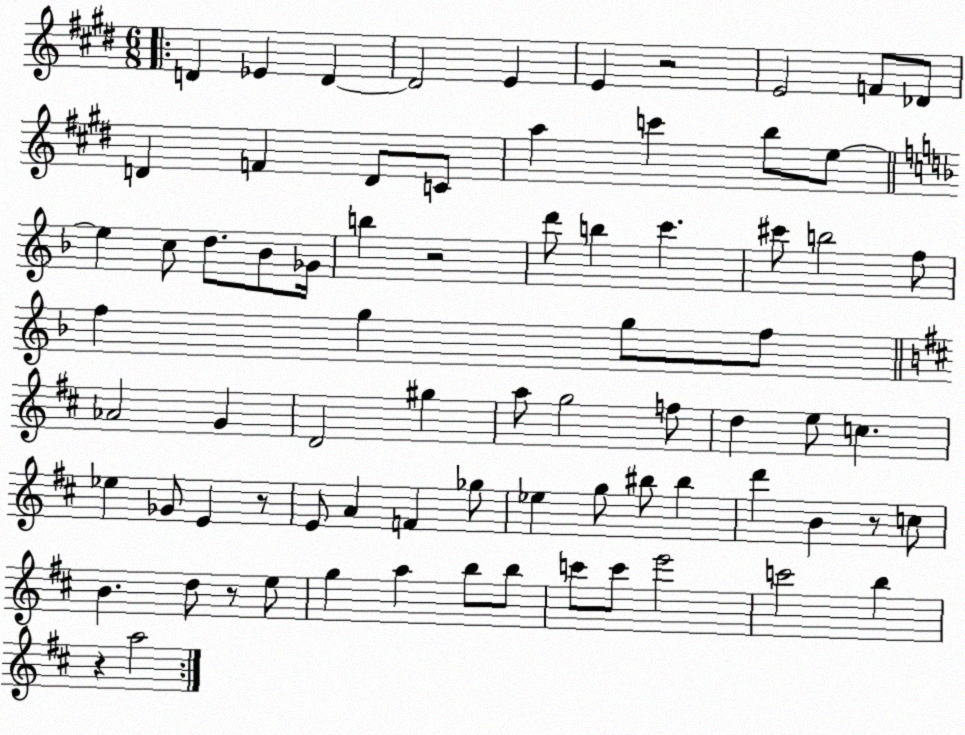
X:1
T:
M:6/8
L:1/8
K:E
|: =D2 _E2 =D2- | =D4 E2 | E2 z4 | E4 =F _D |
=D2 =F2 =D =C | a2 =c'2 b e- ||
K:F
e2 c d3/2 B _G/2 | =b2 z4 | d' =b2 c'3 | ^c' =b4 f |
f2 g2 g f ||
K:D
_A4 G2 | D4 ^g2 | a g4 =f | d2 e =c3 |
_e2 _G =E2 z | E A2 =F2 _g | _e2 g ^b ^b2 | d'2 B2 z =c |
B3 d z e | g2 a2 b b | =c' =c' e'4 | =c'4 b2 |
z2 a4 :|